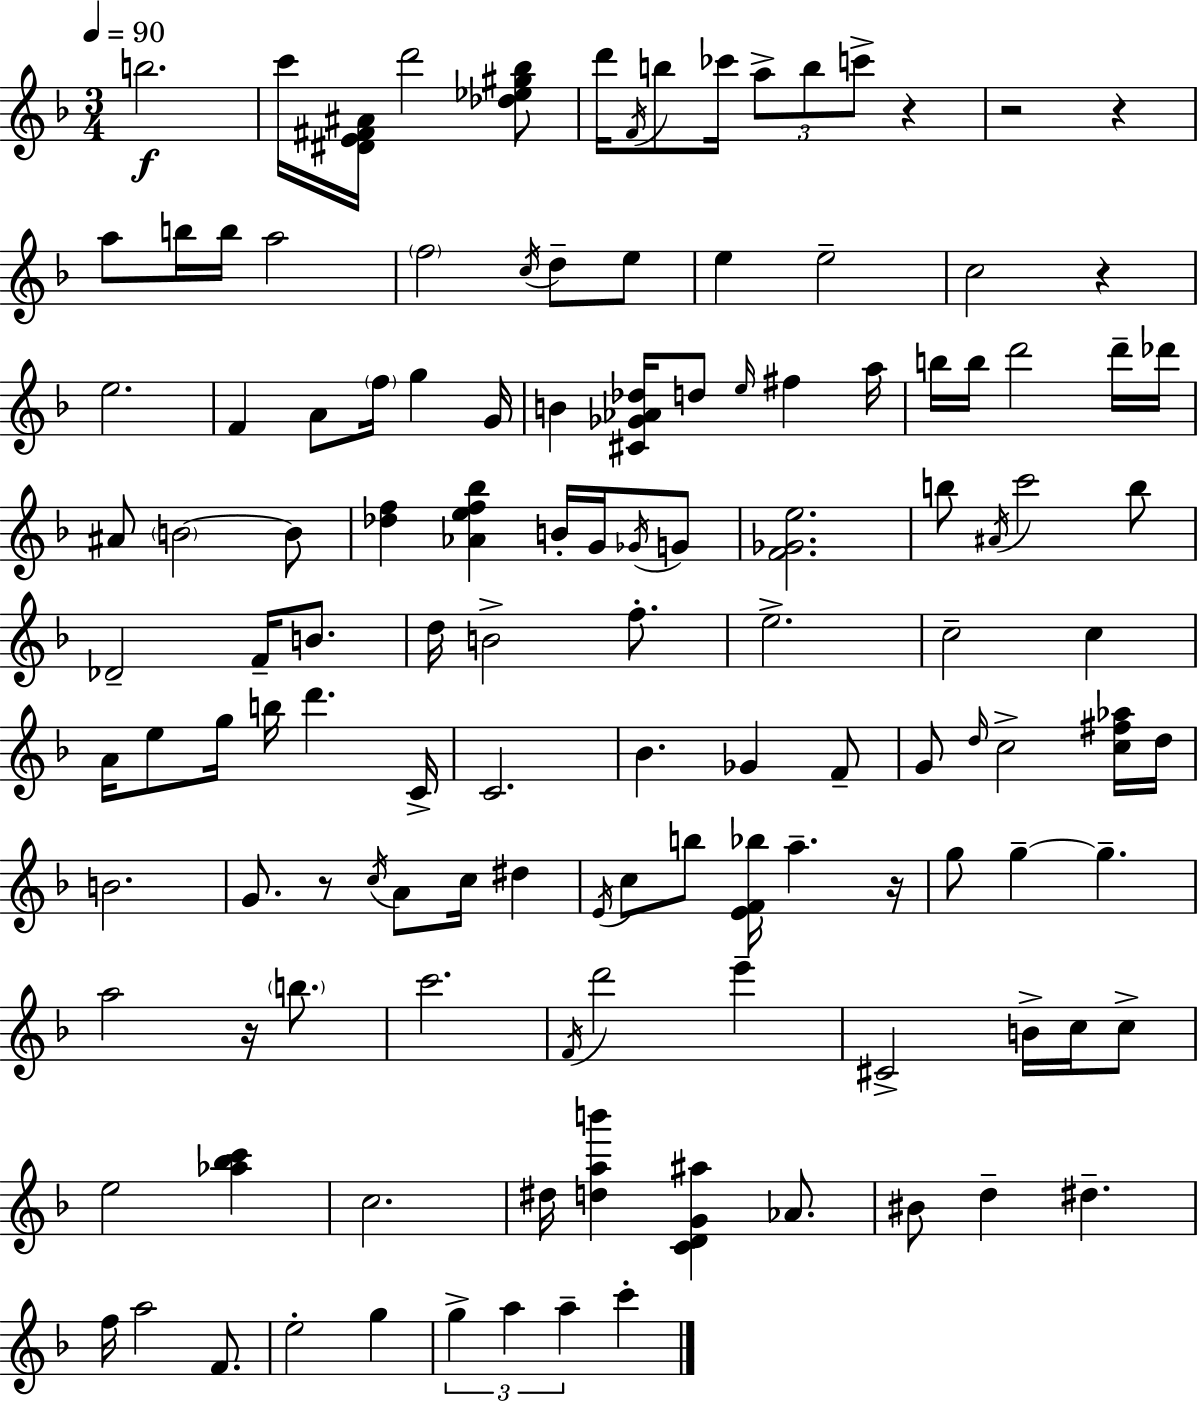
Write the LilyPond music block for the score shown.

{
  \clef treble
  \numericTimeSignature
  \time 3/4
  \key d \minor
  \tempo 4 = 90
  b''2.\f | c'''16 <dis' e' fis' ais'>16 d'''2 <des'' ees'' gis'' bes''>8 | d'''16 \acciaccatura { f'16 } b''8 ces'''16 \tuplet 3/2 { a''8-> b''8 c'''8-> } r4 | r2 r4 | \break a''8 b''16 b''16 a''2 | \parenthesize f''2 \acciaccatura { c''16 } d''8-- e''8 | e''4 e''2-- | c''2 r4 | \break e''2. | f'4 a'8 \parenthesize f''16 g''4 g'16 | b'4 <cis' ges' aes' des''>16 d''8 \grace { e''16 } fis''4 a''16 | b''16 b''16 d'''2 d'''16-- des'''16 | \break ais'8 \parenthesize b'2~ b'8 | <des'' f''>4 <aes' e'' f'' bes''>4 b'16-. g'16 \acciaccatura { ges'16 } g'8 | <f' ges' e''>2. | b''8 \acciaccatura { ais'16 } c'''2 b''8 | \break des'2-- f'16-- b'8. | d''16 b'2-> f''8.-. | e''2.-> | c''2-- c''4 | \break a'16 e''8 g''16 b''16 d'''4. c'16-> | c'2. | bes'4. ges'4 f'8-- | g'8 \grace { d''16 } c''2-> <c'' fis'' aes''>16 d''16 | \break b'2. | g'8. r8 \acciaccatura { c''16 } a'8 c''16 dis''4 | \acciaccatura { e'16 } c''8 b''8 <e' f' bes''>16 a''4.-- r16 | g''8 g''4--~ g''4.-- | \break a''2 r16 \parenthesize b''8. | c'''2. | \acciaccatura { f'16 } d'''2 e'''4-- | cis'2-> b'16-> c''16 c''8-> | \break e''2 <aes'' bes'' c'''>4 | c''2. | dis''16 <d'' a'' b'''>4 <c' d' g' ais''>4 aes'8. | bis'8 d''4-- dis''4.-- | \break f''16 a''2 f'8. | e''2-. g''4 | \tuplet 3/2 { g''4-> a''4 a''4-- } c'''4-. | \bar "|."
}